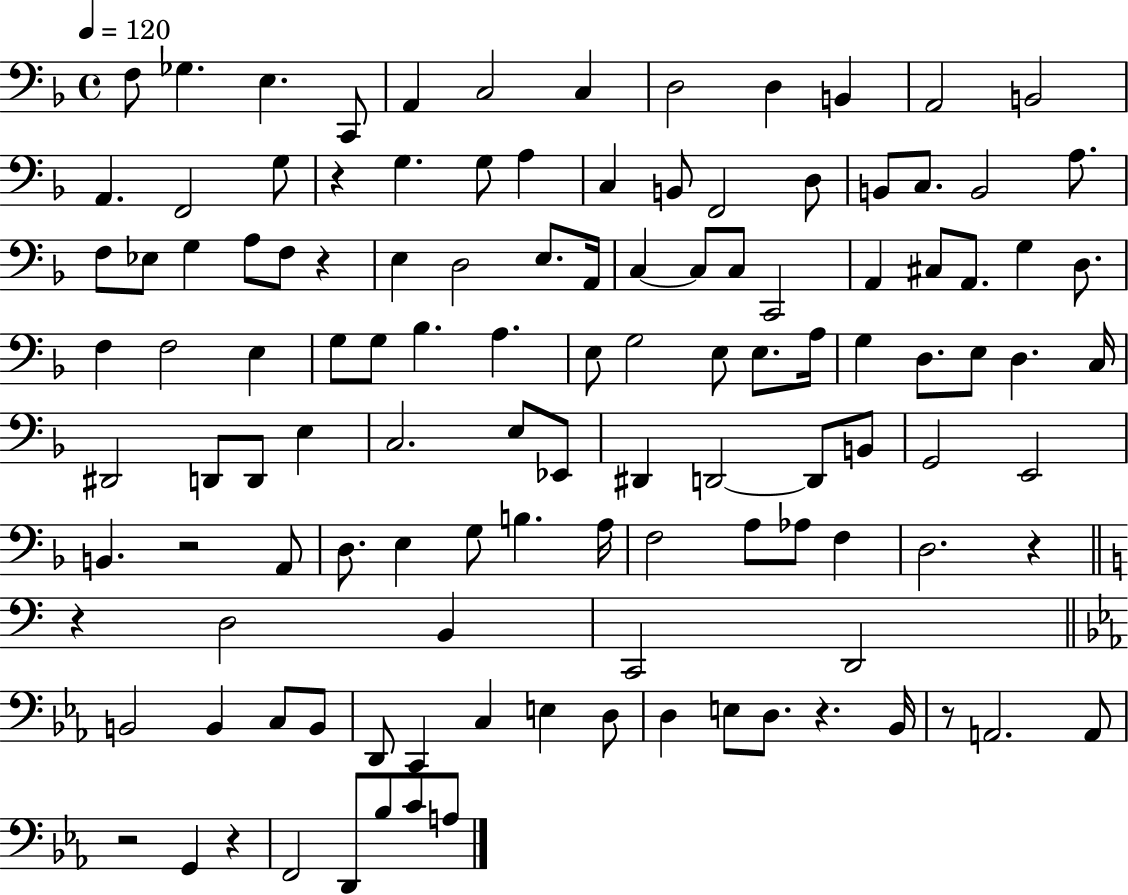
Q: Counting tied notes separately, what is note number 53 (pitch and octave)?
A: G3